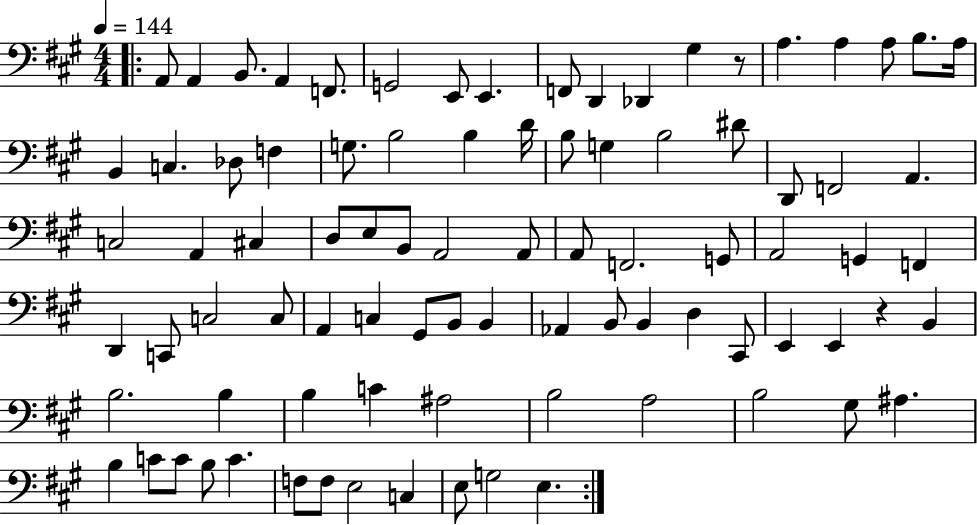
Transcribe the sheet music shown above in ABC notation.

X:1
T:
M:4/4
L:1/8
Q:1/4=144
K:A clef=bass
|: A,, A,,2 B,,3/2 A,,2 =F,,3/2 | =G,,4 E,, E,,3 | =F,, D,,2 _D,,2 G,2 z | A,3 A,2 A, B,3/2 A,/2 |
B,,2 =C,3 _D, =F,2 | =G,3/2 B,4 B,2 D/2 | B, =G,2 B,4 ^D | D,, =F,,4 A,,3 |
=C,4 A,,2 ^C,2 | D, E, B,, A,,4 A,, | A,, =F,,6 =G,, | A,,4 =G,,2 =F,,2 |
D,,2 =C,, =C,4 =C, | A,,2 =C,2 G,, B,, B,,2 | _A,,2 B,, B,,2 D,2 C,, | E,,2 E,,2 z2 B,,2 |
B,6 B,2 | B,2 =C2 ^A,4 | B,4 A,4 | B,4 G, ^A,3 |
B,2 =C =C B, =C3 | =F, =F, E,4 =C,2 | E, =G,4 E,3 :|